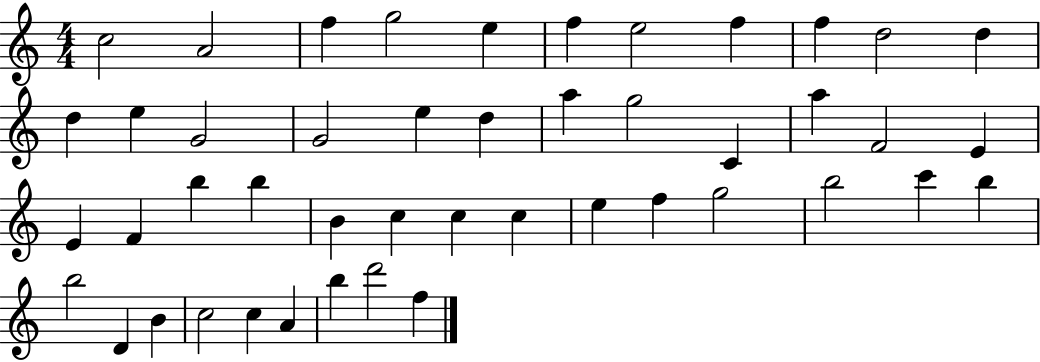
X:1
T:
M:4/4
L:1/8
K:C
c4 A4 | f2 g4 e2 | f2 e4 f2 | f2 d4 d2 |
d2 e2 G4 | G4 e2 d2 | a2 g4 C2 | a2 F4 E2 |
E2 F2 b2 b2 | B2 c2 c2 c2 | e2 f2 g4 | b4 c'2 b2 |
b4 D2 B2 | c4 c2 A2 | b2 d'4 f2 |]